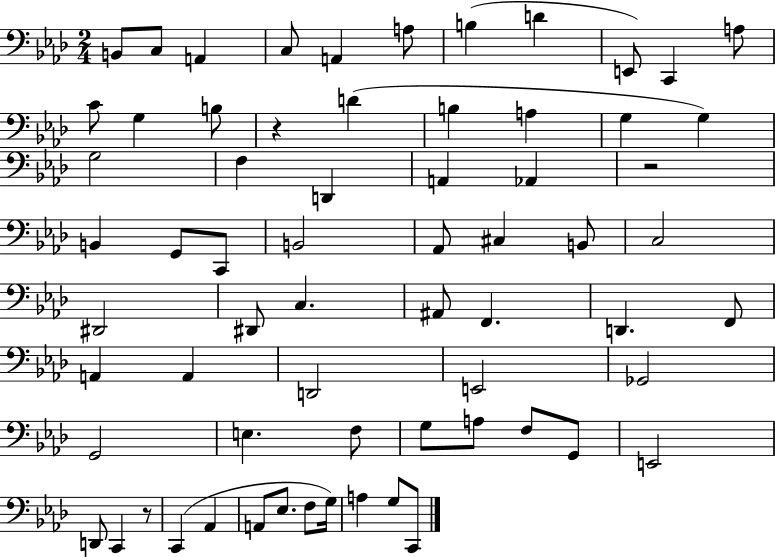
B2/e C3/e A2/q C3/e A2/q A3/e B3/q D4/q E2/e C2/q A3/e C4/e G3/q B3/e R/q D4/q B3/q A3/q G3/q G3/q G3/h F3/q D2/q A2/q Ab2/q R/h B2/q G2/e C2/e B2/h Ab2/e C#3/q B2/e C3/h D#2/h D#2/e C3/q. A#2/e F2/q. D2/q. F2/e A2/q A2/q D2/h E2/h Gb2/h G2/h E3/q. F3/e G3/e A3/e F3/e G2/e E2/h D2/e C2/q R/e C2/q Ab2/q A2/e Eb3/e. F3/e G3/s A3/q G3/e C2/e